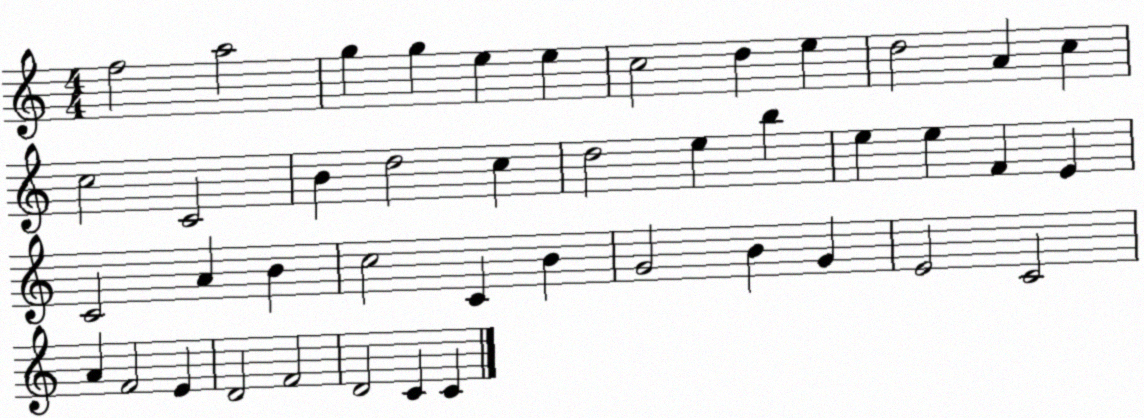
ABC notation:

X:1
T:
M:4/4
L:1/8
K:C
f4 a4 | g2 g2 e2 e2 | c4 d2 e2 | d4 A2 c2 |
c4 C4 | B2 d4 c2 | d4 e2 b2 | e2 e2 F2 E2 |
C4 A2 B2 | c4 C2 B2 | G4 B2 G2 | E4 C4 |
A2 F4 E2 | D4 F4 | D4 C2 C2 |]